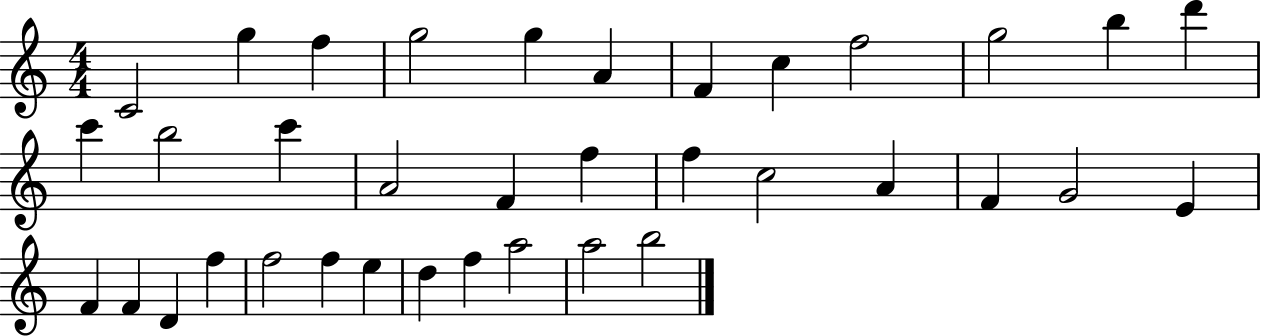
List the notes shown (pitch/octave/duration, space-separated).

C4/h G5/q F5/q G5/h G5/q A4/q F4/q C5/q F5/h G5/h B5/q D6/q C6/q B5/h C6/q A4/h F4/q F5/q F5/q C5/h A4/q F4/q G4/h E4/q F4/q F4/q D4/q F5/q F5/h F5/q E5/q D5/q F5/q A5/h A5/h B5/h